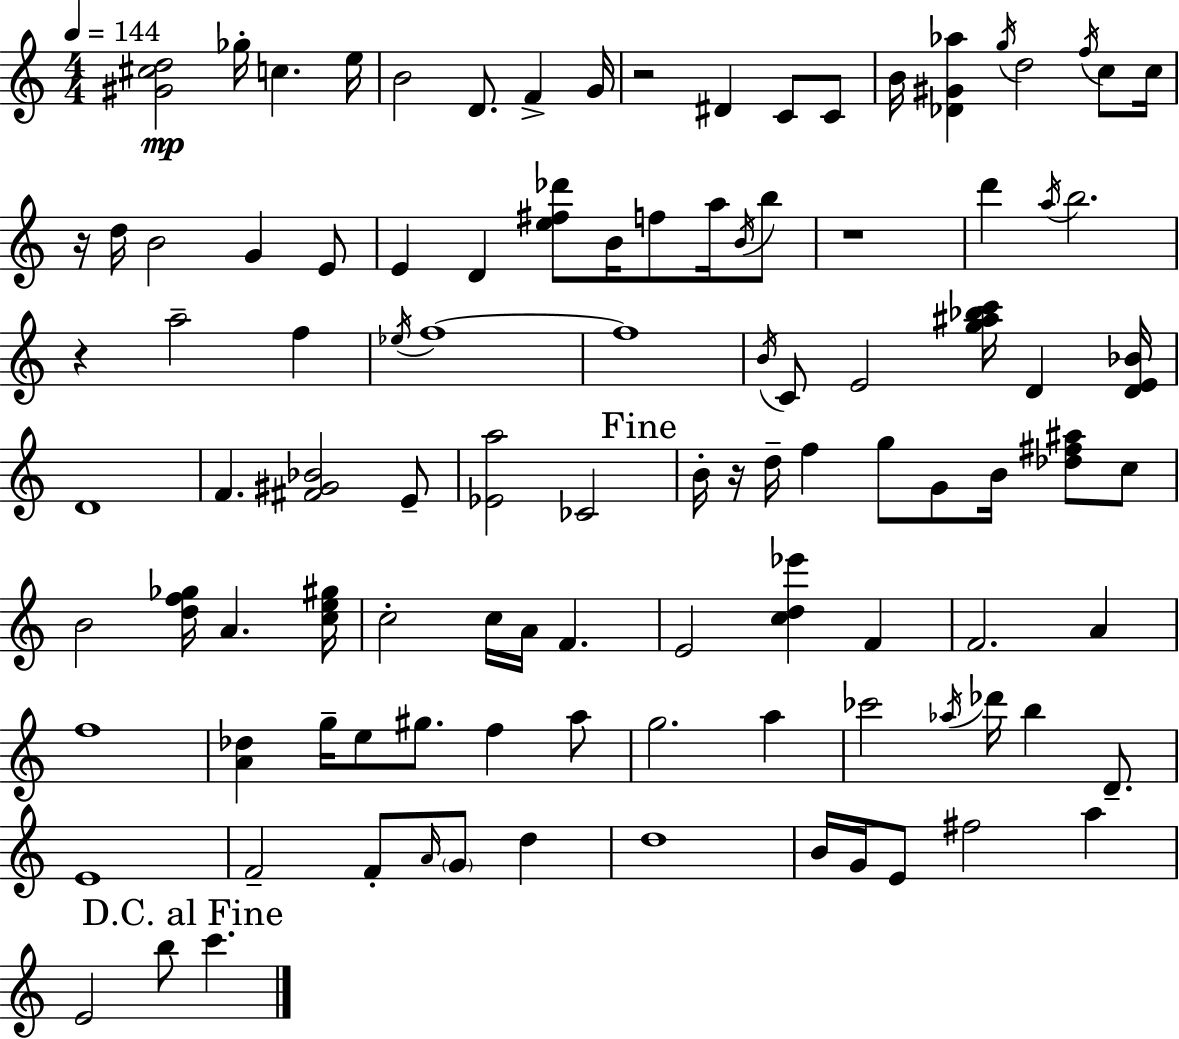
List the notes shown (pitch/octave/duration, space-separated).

[G#4,C#5,D5]/h Gb5/s C5/q. E5/s B4/h D4/e. F4/q G4/s R/h D#4/q C4/e C4/e B4/s [Db4,G#4,Ab5]/q {G5/s} D5/h {F5/s} C5/e C5/s R/s D5/s B4/h G4/q E4/e E4/q D4/q [E5,F#5,Db6]/e B4/s F5/e A5/s {B4/s} B5/e R/w D6/q {A5/s} B5/h. R/q A5/h F5/q {Eb5/s} F5/w F5/w {B4/s} C4/e E4/h [G5,A#5,Bb5,C6]/s D4/q [D4,E4,Bb4]/s D4/w F4/q. [F#4,G#4,Bb4]/h E4/e [Eb4,A5]/h Cb4/h B4/s R/s D5/s F5/q G5/e G4/e B4/s [Db5,F#5,A#5]/e C5/e B4/h [D5,F5,Gb5]/s A4/q. [C5,E5,G#5]/s C5/h C5/s A4/s F4/q. E4/h [C5,D5,Eb6]/q F4/q F4/h. A4/q F5/w [A4,Db5]/q G5/s E5/e G#5/e. F5/q A5/e G5/h. A5/q Cb6/h {Ab5/s} Db6/s B5/q D4/e. E4/w F4/h F4/e {A4/s} G4/e D5/q D5/w B4/s G4/s E4/e F#5/h A5/q E4/h B5/e C6/q.